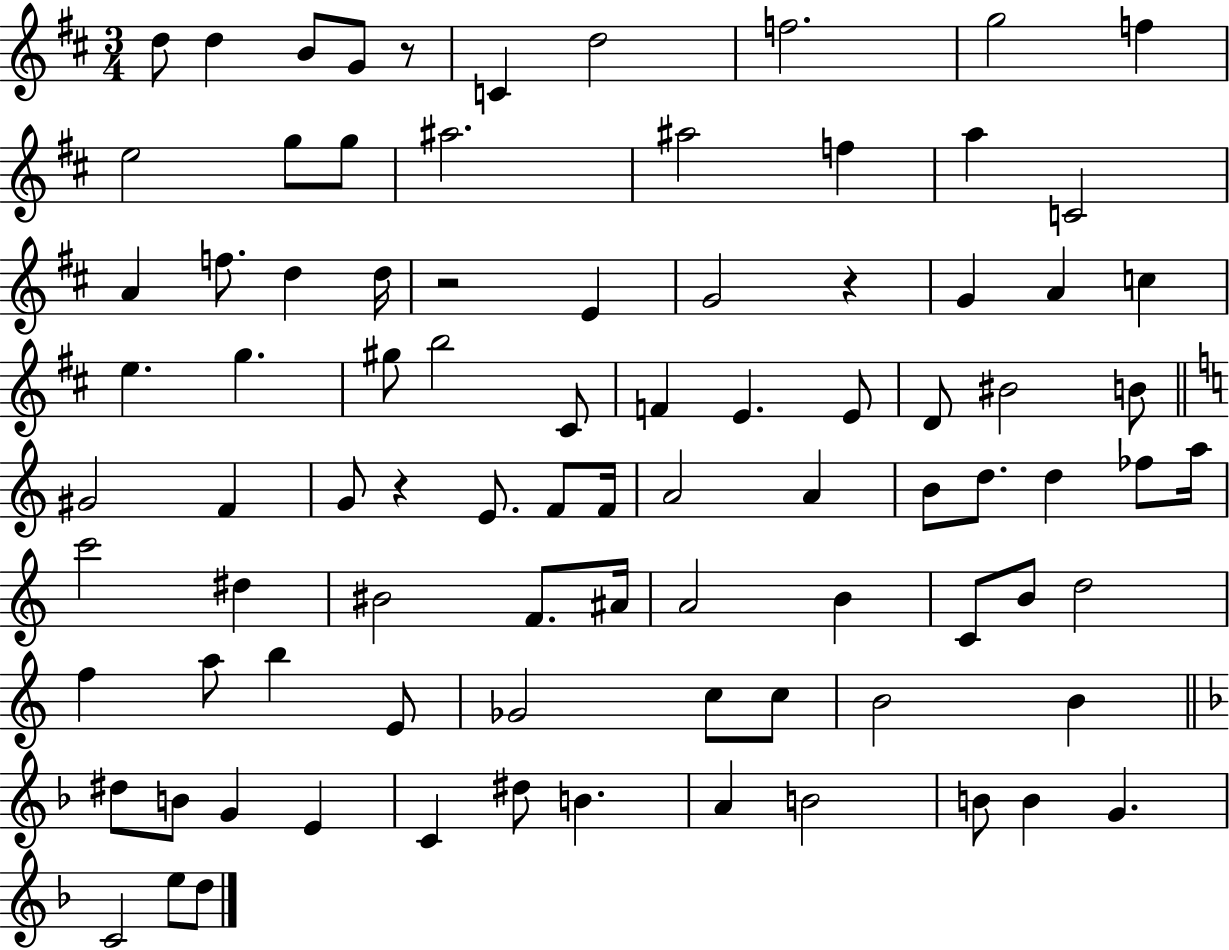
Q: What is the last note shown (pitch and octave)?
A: D5